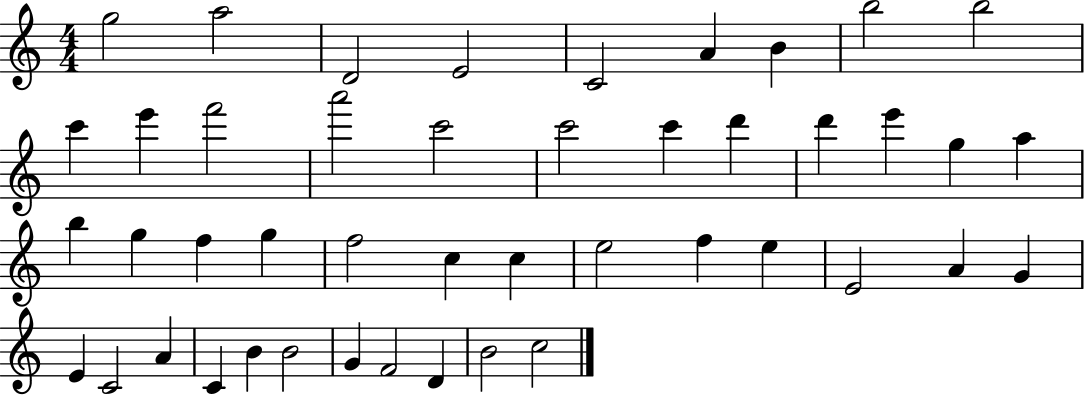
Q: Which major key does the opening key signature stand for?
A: C major